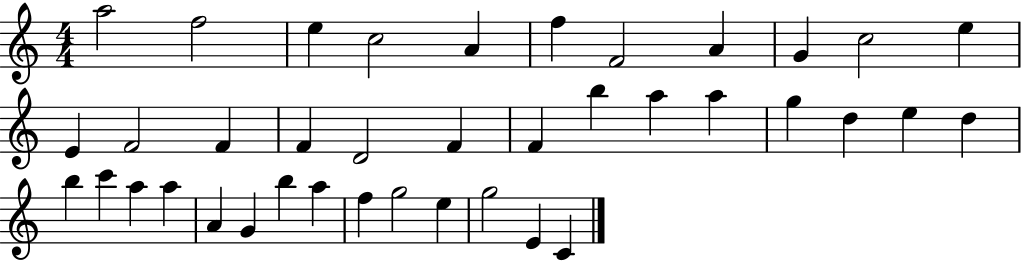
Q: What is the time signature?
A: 4/4